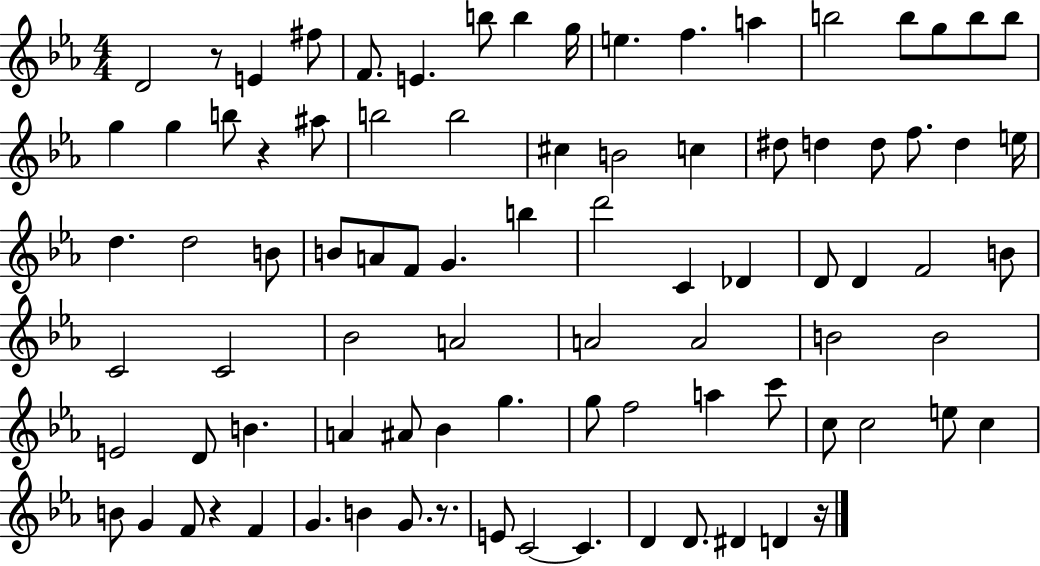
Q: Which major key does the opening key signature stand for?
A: Eb major